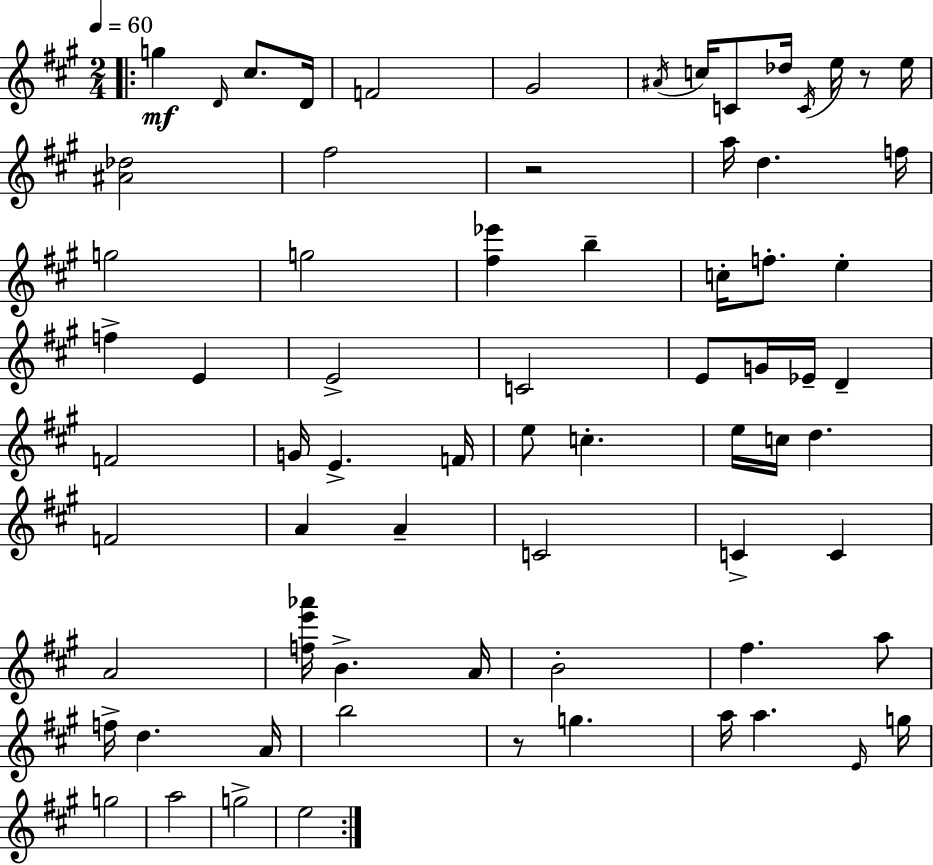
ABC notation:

X:1
T:
M:2/4
L:1/8
Q:1/4=60
K:A
|: !mf!=g2 {D/2} c3/2 D/2 | =F4 | G4 | {/^A/2} =c/2 =C _d/2 {/=C/2} e/2 z e/2 |
[^A_d]4 | f4 | z4 | a/2 d3 =f/2 |
=g4 | =g4 | [f_e']2 !tenuto!b2 | .=c/2 .=f3/2 .e2 |
!accent!=f2 E2 | !accent!E4 | =C4 | E =G/2 !tenuto!_E/2 !tenuto!D2 |
=F4 | =G/2 !accent!E3 =F/2 | e .=c3 | e/2 =c/2 d3 |
=F4 | A2 !tenuto!A2 | =C4 | !accent!=C2 =C2 |
A4 | [=fe'_a']/2 !accent!B3 =A/2 | .B4 | f3 a |
!accent!=f/2 d3 A/2 | b4 | z =g3 | a/2 a3 {E/2} =g/2 |
=g4 | a4 | !accent!=g4 | e4 :|